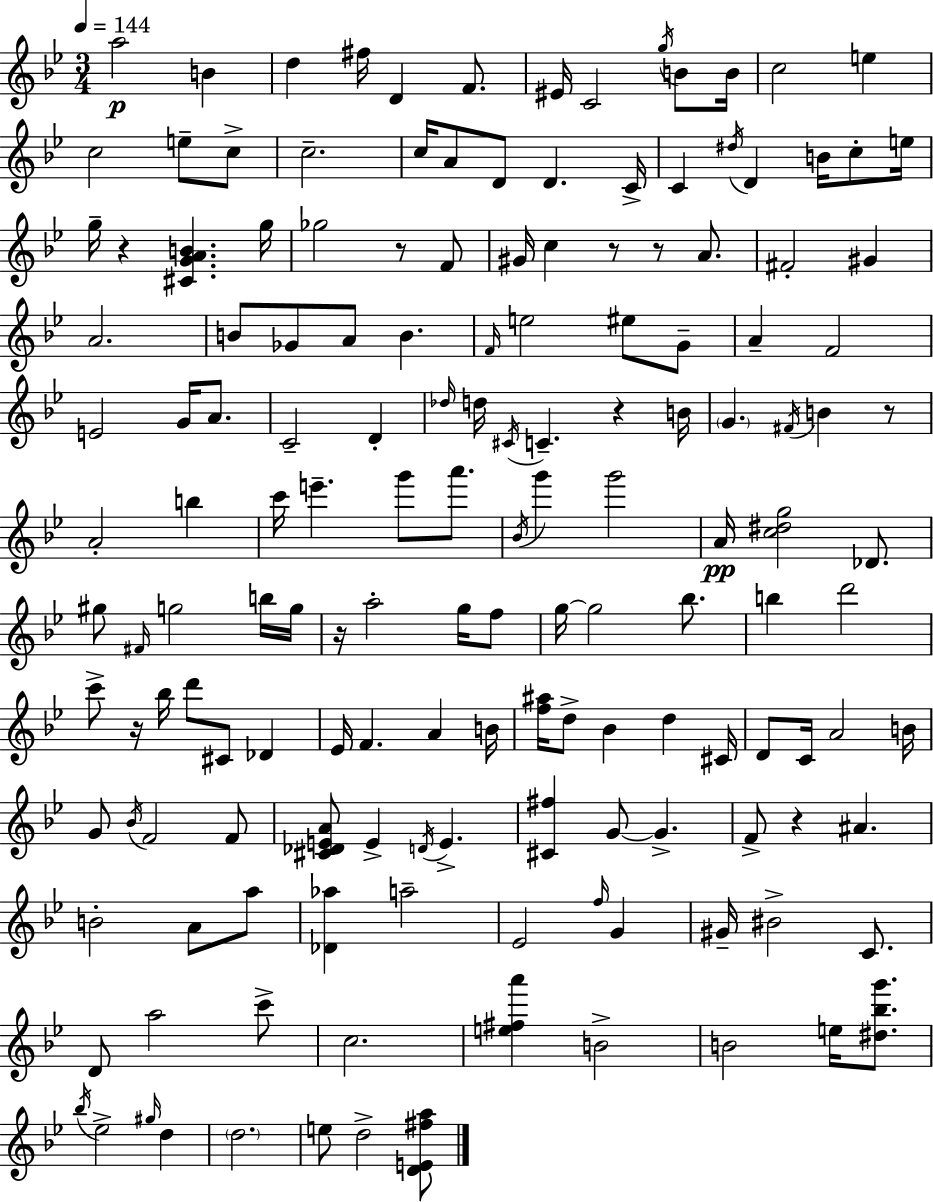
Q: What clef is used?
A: treble